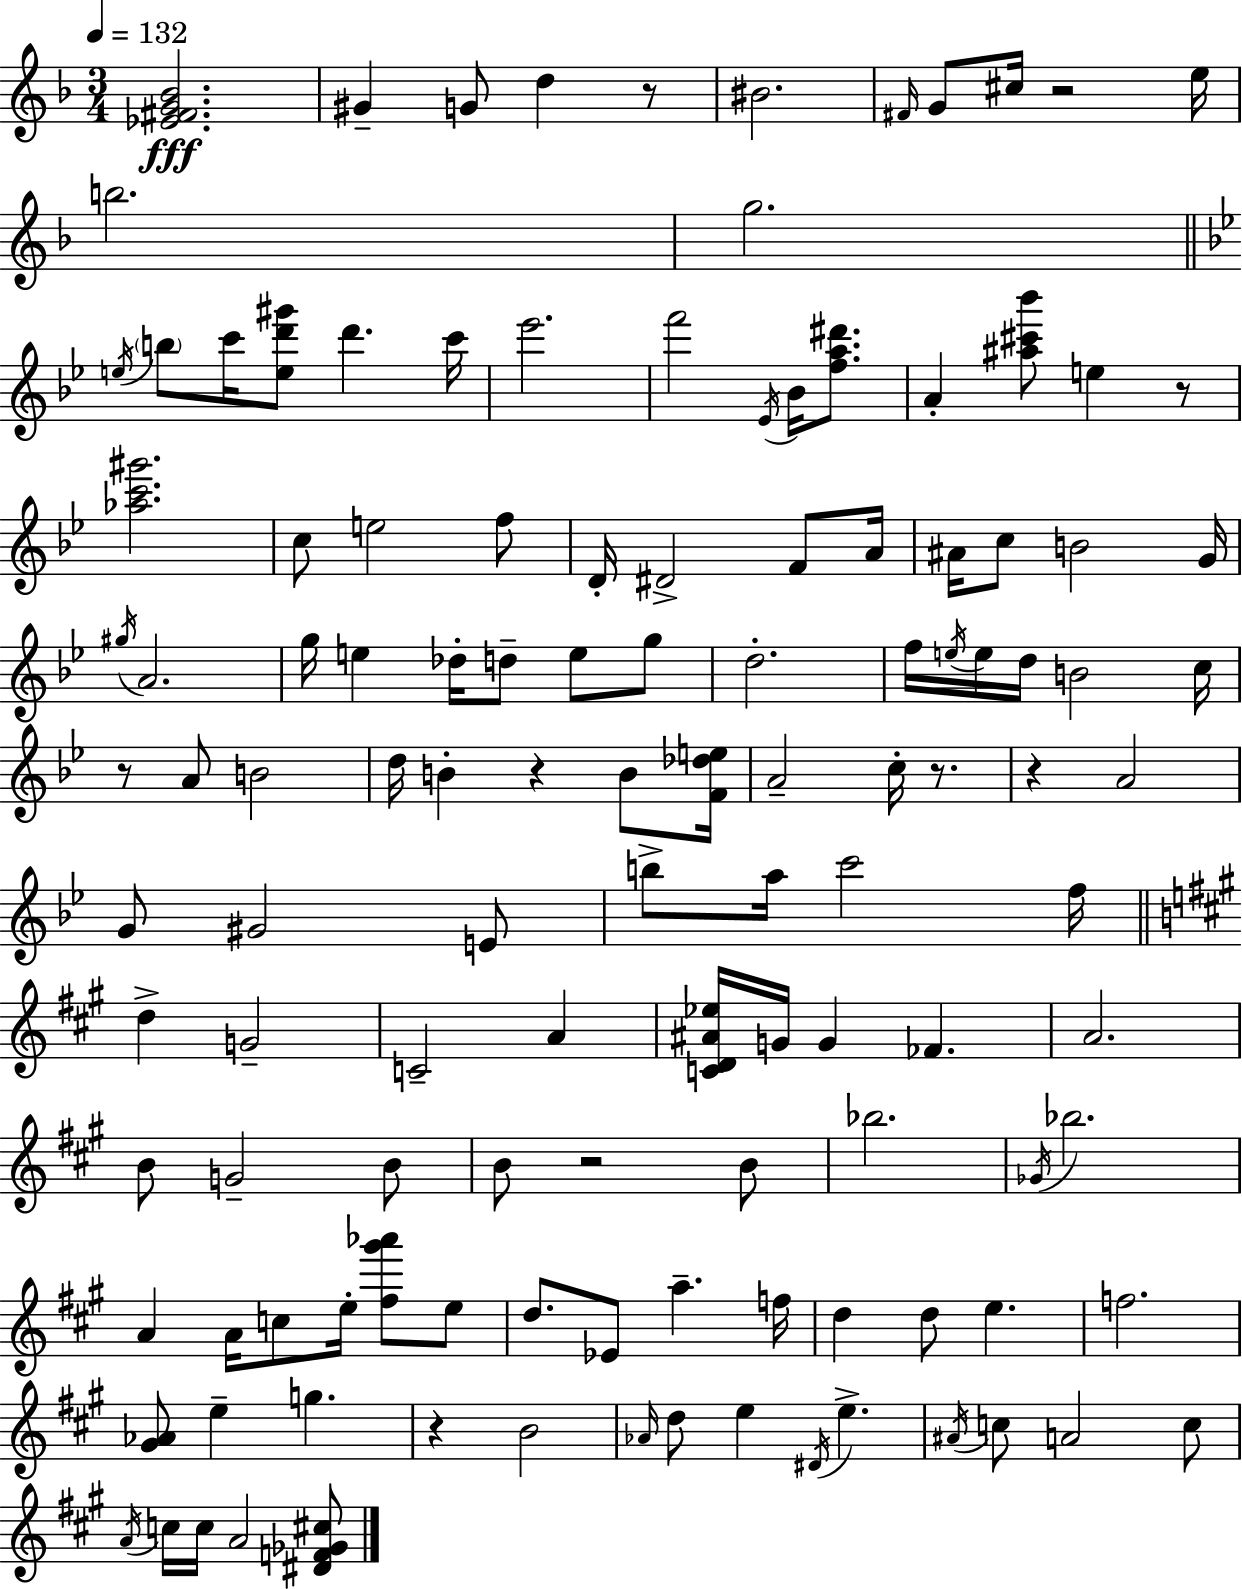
{
  \clef treble
  \numericTimeSignature
  \time 3/4
  \key d \minor
  \tempo 4 = 132
  <ees' fis' g' bes'>2.\fff | gis'4-- g'8 d''4 r8 | bis'2. | \grace { fis'16 } g'8 cis''16 r2 e''16 | \break b''2. | g''2. | \bar "||" \break \key bes \major \acciaccatura { e''16 } \parenthesize b''8 c'''16 <e'' d''' gis'''>8 d'''4. c'''16 | ees'''2. | f'''2 \acciaccatura { ees'16 } bes'16 <f'' a'' dis'''>8. | a'4-. <ais'' cis''' bes'''>8 e''4 r8 | \break <aes'' c''' gis'''>2. | c''8 e''2 f''8 | d'16-. dis'2-> f'8 a'16 | ais'16 c''8 b'2 g'16 | \break \acciaccatura { gis''16 } a'2. | g''16 e''4 des''16-. d''8-- e''8 g''8 | d''2.-. | f''16 \acciaccatura { e''16 } e''16 d''16 b'2 c''16 | \break r8 a'8 b'2 | d''16 b'4-. r4 b'8 <f' des'' e''>16 | a'2-- c''16-. r8. | r4 a'2 | \break g'8 gis'2 e'8 | b''8-> a''16 c'''2 f''16 | \bar "||" \break \key a \major d''4-> g'2-- | c'2-- a'4 | <c' d' ais' ees''>16 g'16 g'4 fes'4. | a'2. | \break b'8 g'2-- b'8 | b'8 r2 b'8 | bes''2. | \acciaccatura { ges'16 } bes''2. | \break a'4 a'16 c''8 e''16-. <fis'' gis''' aes'''>8 e''8 | d''8. ees'8 a''4.-- f''16 | d''4 d''8 e''4. | f''2. | \break <gis' aes'>8 e''4-- g''4. | r4 b'2 | \grace { aes'16 } d''8 e''4 \acciaccatura { dis'16 } e''4.-> | \acciaccatura { ais'16 } c''8 a'2 c''8 | \break \acciaccatura { a'16 } c''16 c''16 a'2 <dis' f' ges' cis''>8 | \bar "|."
}